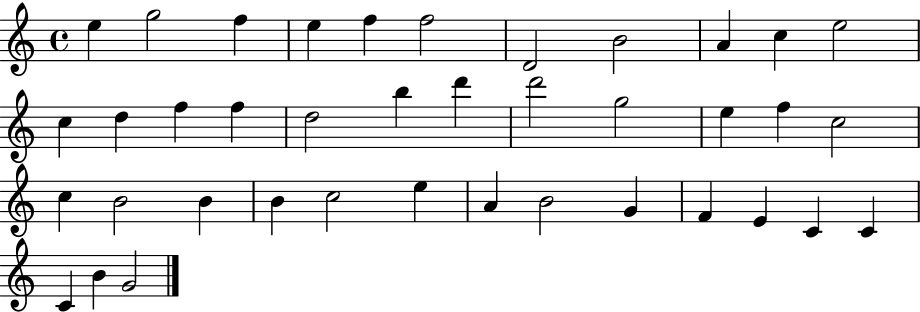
{
  \clef treble
  \time 4/4
  \defaultTimeSignature
  \key c \major
  e''4 g''2 f''4 | e''4 f''4 f''2 | d'2 b'2 | a'4 c''4 e''2 | \break c''4 d''4 f''4 f''4 | d''2 b''4 d'''4 | d'''2 g''2 | e''4 f''4 c''2 | \break c''4 b'2 b'4 | b'4 c''2 e''4 | a'4 b'2 g'4 | f'4 e'4 c'4 c'4 | \break c'4 b'4 g'2 | \bar "|."
}